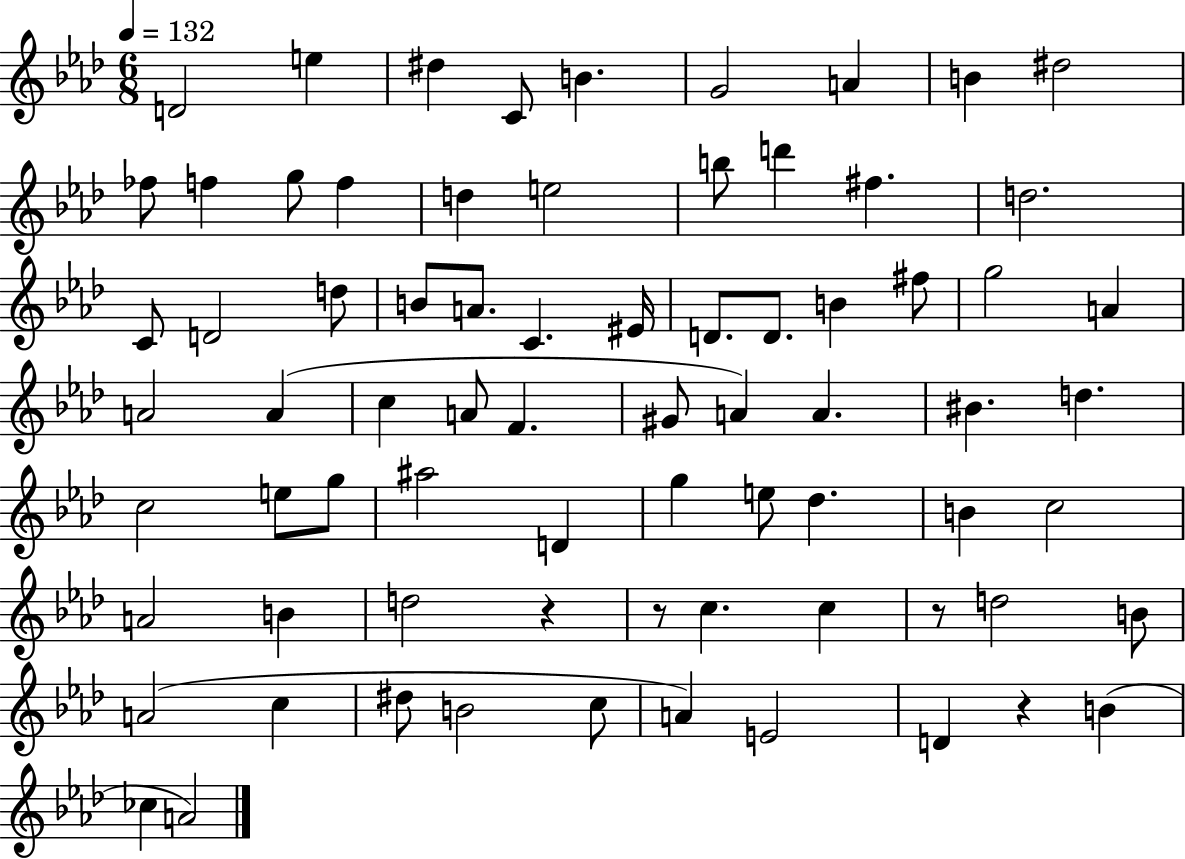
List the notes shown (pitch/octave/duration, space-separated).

D4/h E5/q D#5/q C4/e B4/q. G4/h A4/q B4/q D#5/h Fb5/e F5/q G5/e F5/q D5/q E5/h B5/e D6/q F#5/q. D5/h. C4/e D4/h D5/e B4/e A4/e. C4/q. E#4/s D4/e. D4/e. B4/q F#5/e G5/h A4/q A4/h A4/q C5/q A4/e F4/q. G#4/e A4/q A4/q. B#4/q. D5/q. C5/h E5/e G5/e A#5/h D4/q G5/q E5/e Db5/q. B4/q C5/h A4/h B4/q D5/h R/q R/e C5/q. C5/q R/e D5/h B4/e A4/h C5/q D#5/e B4/h C5/e A4/q E4/h D4/q R/q B4/q Cb5/q A4/h